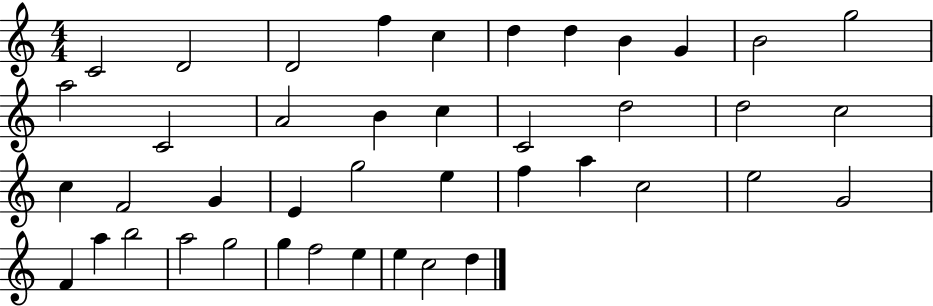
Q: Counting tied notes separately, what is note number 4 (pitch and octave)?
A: F5